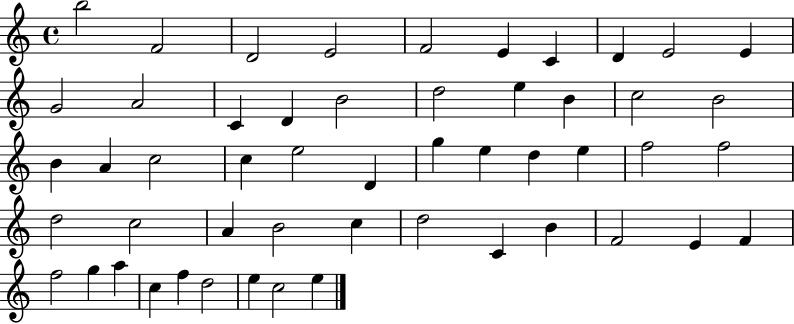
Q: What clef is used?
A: treble